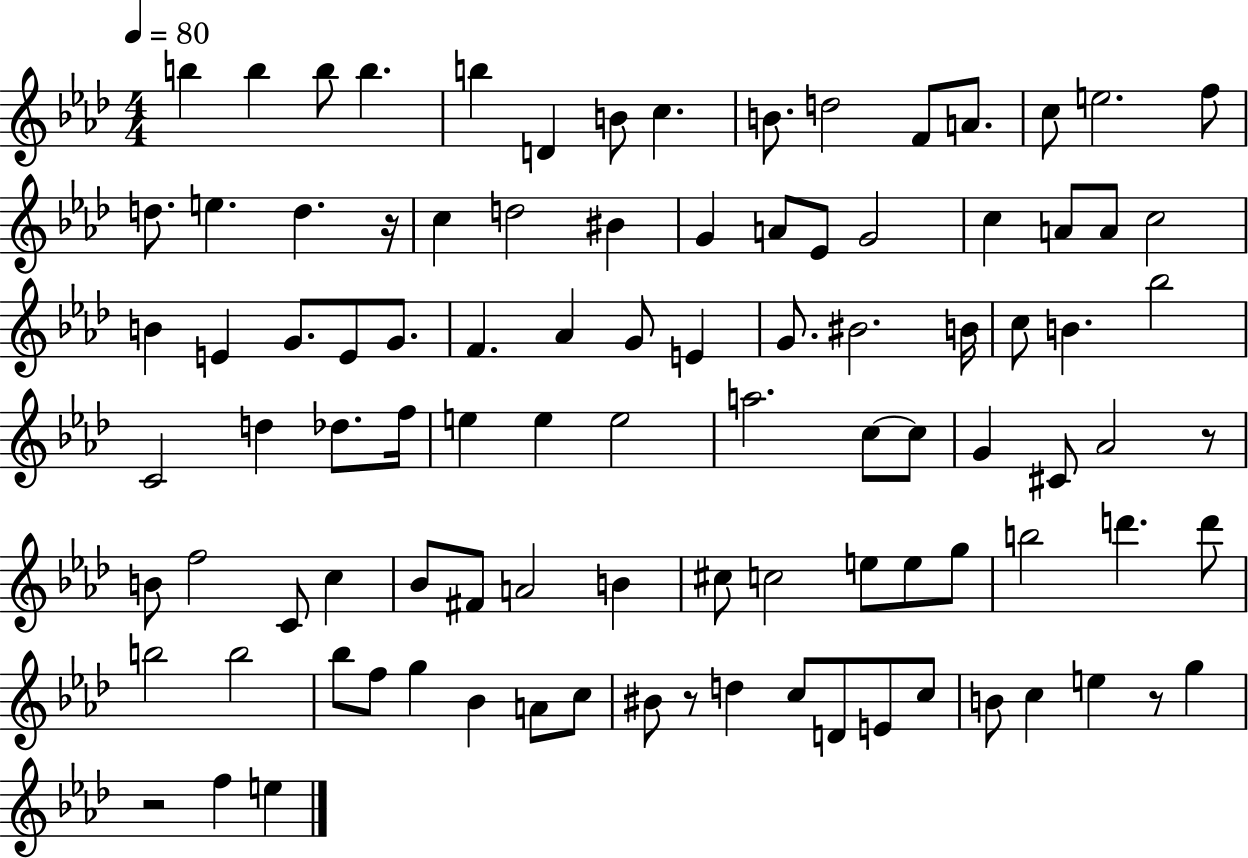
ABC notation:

X:1
T:
M:4/4
L:1/8
Q:1/4=80
K:Ab
=b2 =b2 =b =b3 | =b2 =D2 =B c3 | =B3/2 =d4 F =A3/2 | c =e6 f |
=d3/2 =e3 =d3 z/2 | c2 =d4 ^B2 | G2 =A E G4 | c2 =A =A c4 |
=B2 =E2 G3/2 =E G3/2 | F3 A2 G =E2 | G3/2 ^B6 =B/2 | c =B3 _b4 |
C4 =d2 _d3/2 f/2 | =e2 =e2 =e4 | =a6 c- c | G2 ^C A4 z |
=B f4 C c2 | B ^F =A4 =B2 | ^c =c4 =e =e g | =b4 =d'3 =d' |
=b4 =b4 | b f g2 B2 =A c | ^B z =d2 c =D =E c | =B c2 =e2 z g2 |
z4 f2 =e2 |]